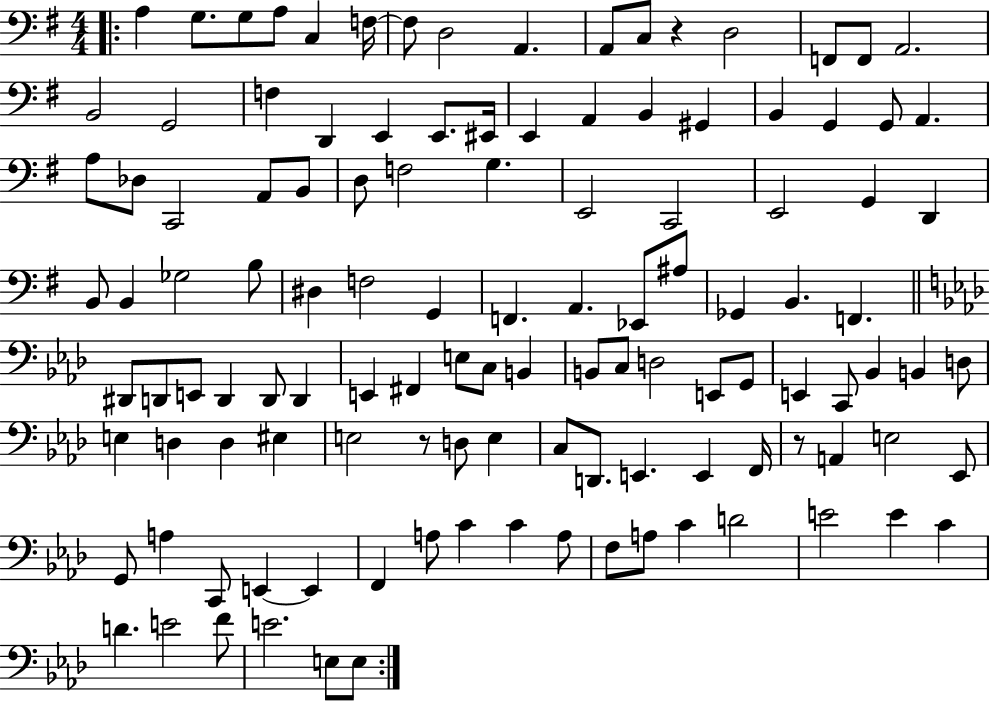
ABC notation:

X:1
T:
M:4/4
L:1/8
K:G clef=bass
|: A,2 G,3/2 G, A, C,2 =F,/2- | =F, D,4 A,,3 | A,, C, z2 D,4 | =F,, =F,, A,,6 |
B,,4 G,,4 | =F,2 D,,2 E,,2 E,,3/2 ^E,,/2 | E,,2 A,,2 B,,2 ^G,,2 | B,,2 G,,2 G,, A,,3 |
A, _D, C,,4 A,, B,, | D, =F,4 G,3 | E,,4 C,,4 | E,,4 G,,2 D,,2 |
B,, B,,2 _G,4 B, | ^D,2 =F,4 G,,2 | =F,,3 A,,3 _E,, ^A, | _G,,2 B,,3 =F,,3 ||
K:Ab clef=bass
^D,, =D,, =E,, =D,,2 =D,, =D,,2 | =E,,2 ^F,,2 =E, C, =B,,2 | =B,, C, =D,4 =E,, G,, | =E,,2 C,, B,,2 =B,,2 =D, |
=E,2 =D,2 =D,2 ^E,2 | =E,4 z =D, =E,2 | C, =D,,3/2 =E,,3 =E,,2 F,,/2 | z =A,,2 =E,4 _E,, |
G,, =A,2 C,, =E,,2- =E,,2 | F,,2 =A, C2 C2 =A, | F, =A, C2 =D4 | =E4 =E2 C2 |
=D3 =E4 F | =E6 =E, =E, :|